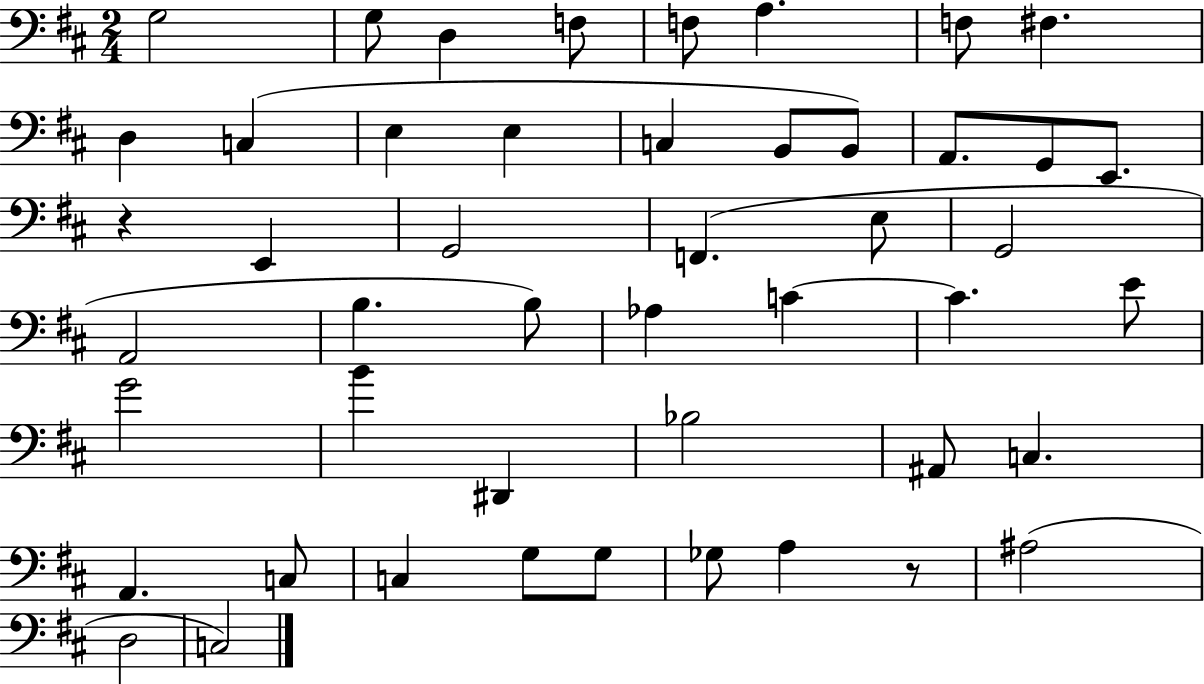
{
  \clef bass
  \numericTimeSignature
  \time 2/4
  \key d \major
  g2 | g8 d4 f8 | f8 a4. | f8 fis4. | \break d4 c4( | e4 e4 | c4 b,8 b,8) | a,8. g,8 e,8. | \break r4 e,4 | g,2 | f,4.( e8 | g,2 | \break a,2 | b4. b8) | aes4 c'4~ | c'4. e'8 | \break g'2 | b'4 dis,4 | bes2 | ais,8 c4. | \break a,4. c8 | c4 g8 g8 | ges8 a4 r8 | ais2( | \break d2 | c2) | \bar "|."
}